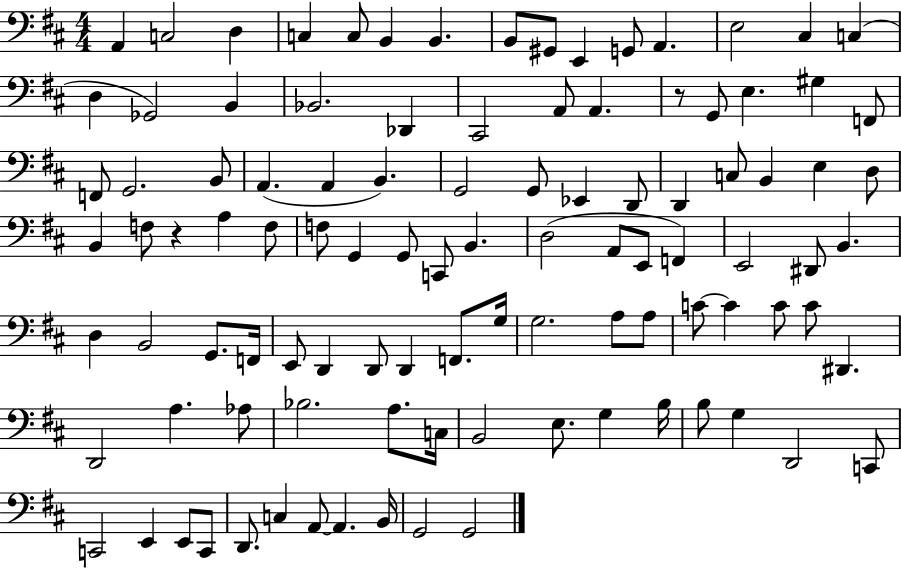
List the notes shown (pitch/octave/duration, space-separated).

A2/q C3/h D3/q C3/q C3/e B2/q B2/q. B2/e G#2/e E2/q G2/e A2/q. E3/h C#3/q C3/q D3/q Gb2/h B2/q Bb2/h. Db2/q C#2/h A2/e A2/q. R/e G2/e E3/q. G#3/q F2/e F2/e G2/h. B2/e A2/q. A2/q B2/q. G2/h G2/e Eb2/q D2/e D2/q C3/e B2/q E3/q D3/e B2/q F3/e R/q A3/q F3/e F3/e G2/q G2/e C2/e B2/q. D3/h A2/e E2/e F2/q E2/h D#2/e B2/q. D3/q B2/h G2/e. F2/s E2/e D2/q D2/e D2/q F2/e. G3/s G3/h. A3/e A3/e C4/e C4/q C4/e C4/e D#2/q. D2/h A3/q. Ab3/e Bb3/h. A3/e. C3/s B2/h E3/e. G3/q B3/s B3/e G3/q D2/h C2/e C2/h E2/q E2/e C2/e D2/e. C3/q A2/e A2/q. B2/s G2/h G2/h